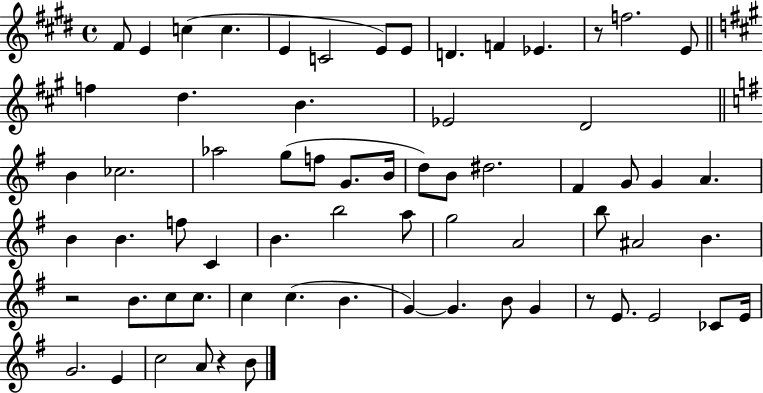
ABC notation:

X:1
T:
M:C
L:1/8
K:E
F E2 (=c2 =c3 | E2 =C4 E) E | =D3 =F2 _E3 | z =f6 E ||
K:A
=f2 d3 B3 | _E4 D4 ||
K:G
B2 _c6 | _a4 (g =f G3/2 B/2 | d) B ^d6 | F2 G G2 A3 |
B2 B3 =f C2 | B3 b4 a | g4 A4 | b ^A4 B3 |
z4 B3/2 c c3/2 | c2 (c3 B3 | G2-) G3 B G2 | z E3/2 E4 _C E/2 |
G6 E2 | c4 A z2 B |]